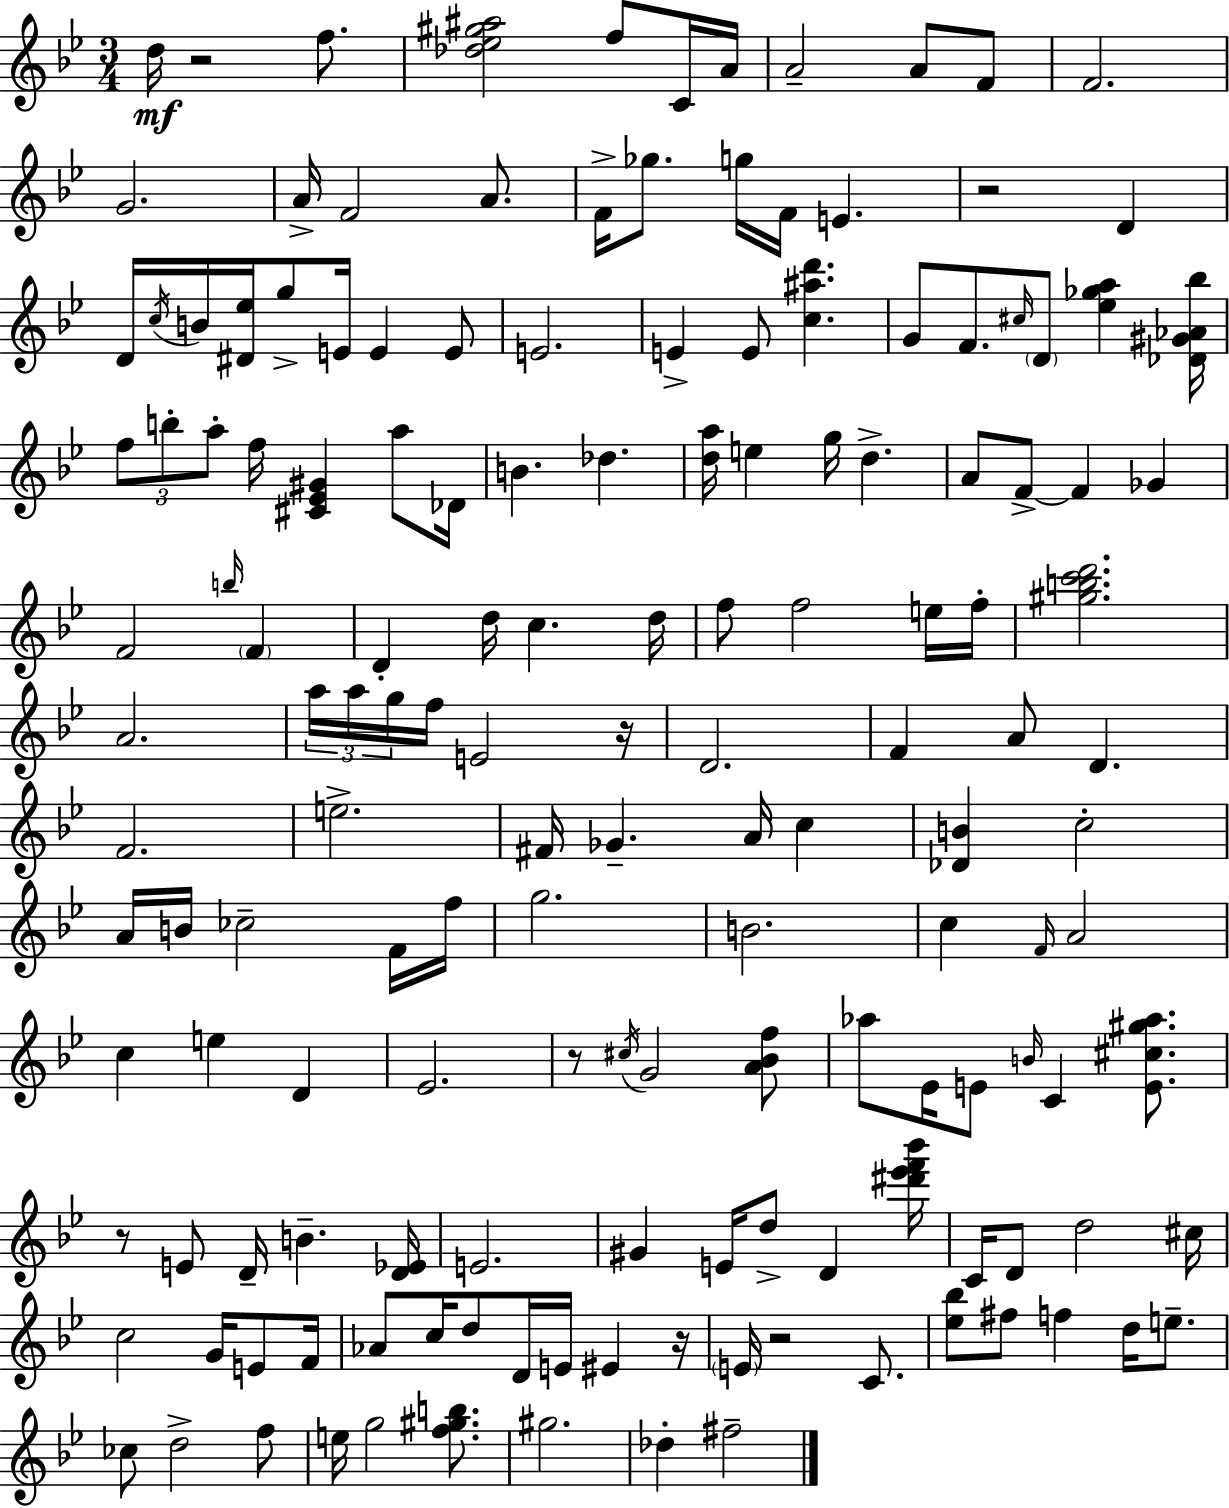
{
  \clef treble
  \numericTimeSignature
  \time 3/4
  \key g \minor
  d''16\mf r2 f''8. | <des'' ees'' gis'' ais''>2 f''8 c'16 a'16 | a'2-- a'8 f'8 | f'2. | \break g'2. | a'16-> f'2 a'8. | f'16-> ges''8. g''16 f'16 e'4. | r2 d'4 | \break d'16 \acciaccatura { c''16 } b'16 <dis' ees''>16 g''8-> e'16 e'4 e'8 | e'2. | e'4-> e'8 <c'' ais'' d'''>4. | g'8 f'8. \grace { cis''16 } \parenthesize d'8 <ees'' ges'' a''>4 <des' gis' aes' bes''>16 | \break \tuplet 3/2 { f''8 b''8-. a''8-. } f''16 <cis' ees' gis'>4 a''8 des'16 | b'4. des''4. | <d'' a''>16 e''4 g''16 d''4.-> | a'8 f'8->~ f'4 ges'4 | \break f'2 \grace { b''16 } \parenthesize f'4 | d'4-. d''16 c''4. d''16 | f''8 f''2 e''16 f''16-. | <gis'' b'' c''' d'''>2. | \break a'2. | \tuplet 3/2 { a''16 a''16 g''16 } f''16 e'2 r16 | d'2. | f'4 a'8 d'4. | \break f'2. | e''2.-> | fis'16 ges'4.-- a'16 c''4 | <des' b'>4 c''2-. | \break a'16 b'16 ces''2-- f'16 f''16 | g''2. | b'2. | c''4 \grace { f'16 } a'2 | \break c''4 e''4 d'4 | ees'2. | r8 \acciaccatura { cis''16 } g'2 <a' bes' f''>8 | aes''8 ees'16 e'8 \grace { b'16 } c'4 <e' cis'' gis'' aes''>8. | \break r8 e'8 d'16-- b'4.-- <d' ees'>16 | e'2. | gis'4 e'16 d''8-> d'4 <dis''' ees''' f''' bes'''>16 | c'16 d'8 d''2 cis''16 | \break c''2 g'16 e'8 f'16 | aes'8 c''16 d''8 d'16 e'16 eis'4 r16 | \parenthesize e'16 r2 c'8. | <ees'' bes''>8 fis''8 f''4 d''16 e''8.-- | \break ces''8 d''2-> f''8 | e''16 g''2 <f'' gis'' b''>8. | gis''2. | des''4-. fis''2-- | \break \bar "|."
}